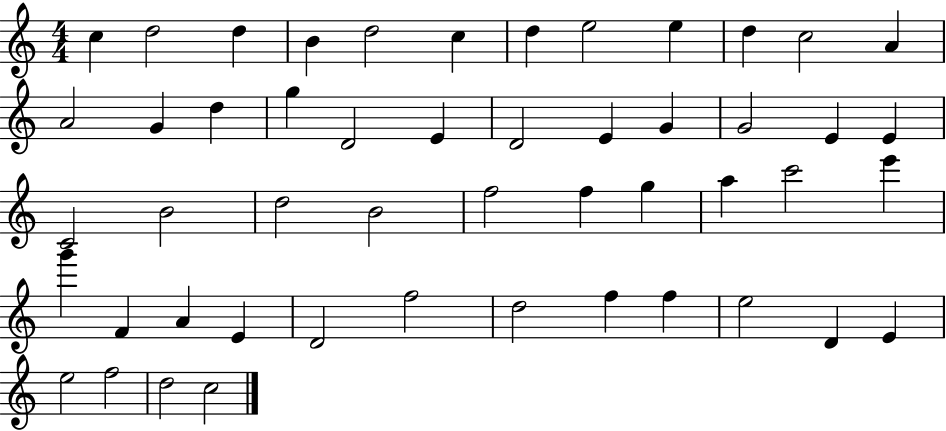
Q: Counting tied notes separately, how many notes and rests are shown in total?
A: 50